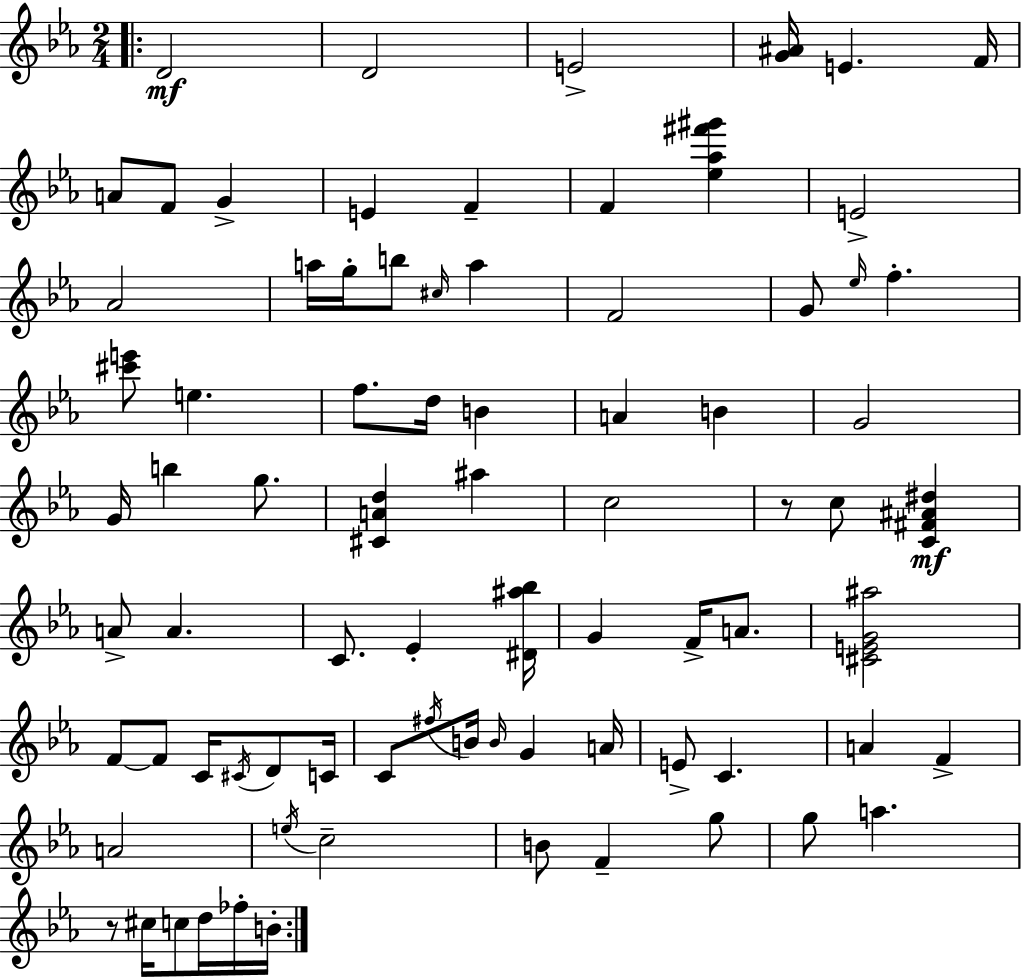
X:1
T:
M:2/4
L:1/8
K:Eb
|: !mf!D4 | D4 | !accent!=E4 | [G^A]/2 =E3 F/2 |
=A F !accent!G2 | =E2 !tenuto!F2 | F2 [ea^f'^g']2 | !accent!=E4 |
A4 | =a/2 .g/2 =b {^c/2} =a2 | F4 | G {e/2} .f3 |
[^c'=e'] =e3 | f3/2 d/2 =B2 | =A2 =B2 | G4 |
G/2 =b2 g3/2 | [^C=Ad]2 ^a2 | c4 | z c !mf![C^F^A^d]2 |
!accent!=A =A3 | C3/2 .E2 [^D^ab]/2 | G2 !accent!F/2 =A3/2 | [^C=EG^a]4 |
F- F C/2 {/^C/2} D =C/2 | C {/^f/2} =B/2 {=B/2} G2 =A/2 | !accent!=E C3 | =A2 !accent!F2 |
=A4 | {/=e/2} !tenuto!c4 | =B !tenuto!F2 g | g =a3 |
z ^c/2 =c d/2 ._f/2 .=B/2 :|